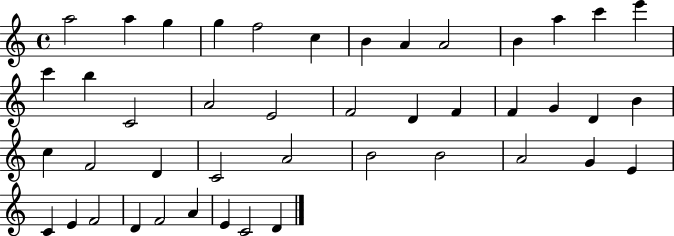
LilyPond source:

{
  \clef treble
  \time 4/4
  \defaultTimeSignature
  \key c \major
  a''2 a''4 g''4 | g''4 f''2 c''4 | b'4 a'4 a'2 | b'4 a''4 c'''4 e'''4 | \break c'''4 b''4 c'2 | a'2 e'2 | f'2 d'4 f'4 | f'4 g'4 d'4 b'4 | \break c''4 f'2 d'4 | c'2 a'2 | b'2 b'2 | a'2 g'4 e'4 | \break c'4 e'4 f'2 | d'4 f'2 a'4 | e'4 c'2 d'4 | \bar "|."
}